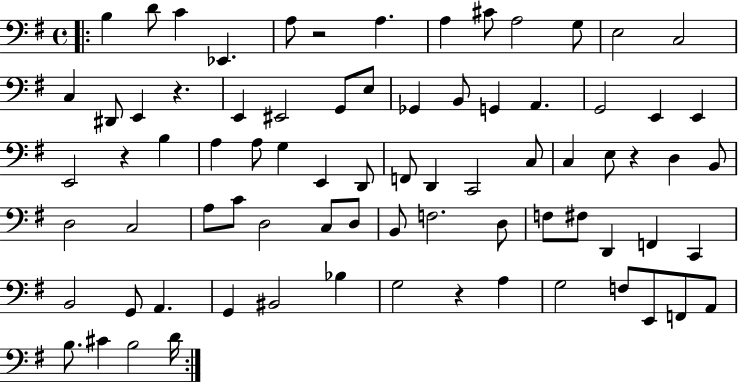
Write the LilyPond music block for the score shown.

{
  \clef bass
  \time 4/4
  \defaultTimeSignature
  \key g \major
  \repeat volta 2 { \bar ".|:" b4 d'8 c'4 ees,4. | a8 r2 a4. | a4 cis'8 a2 g8 | e2 c2 | \break c4 dis,8 e,4 r4. | e,4 eis,2 g,8 e8 | ges,4 b,8 g,4 a,4. | g,2 e,4 e,4 | \break e,2 r4 b4 | a4 a8 g4 e,4 d,8 | f,8 d,4 c,2 c8 | c4 e8 r4 d4 b,8 | \break d2 c2 | a8 c'8 d2 c8 d8 | b,8 f2. d8 | f8 fis8 d,4 f,4 c,4 | \break b,2 g,8 a,4. | g,4 bis,2 bes4 | g2 r4 a4 | g2 f8 e,8 f,8 a,8 | \break b8. cis'4 b2 d'16 | }
}